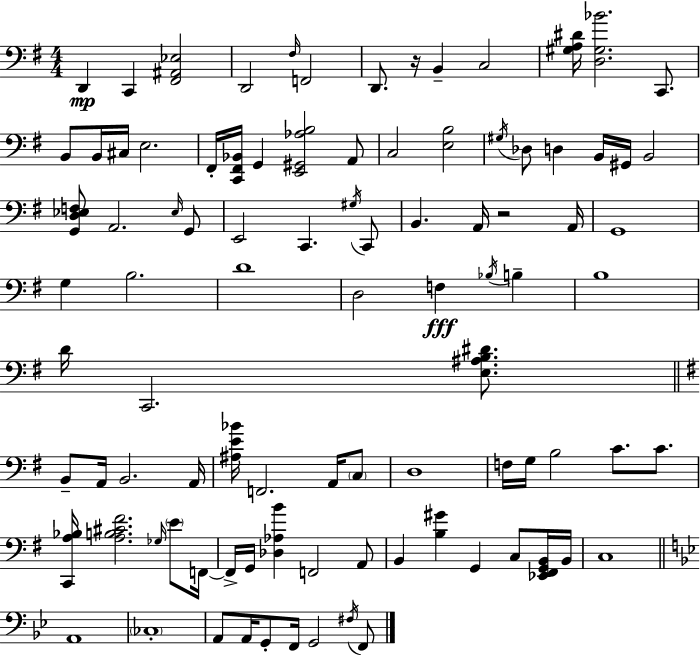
{
  \clef bass
  \numericTimeSignature
  \time 4/4
  \key e \minor
  d,4\mp c,4 <fis, ais, ees>2 | d,2 \grace { fis16 } f,2 | d,8. r16 b,4-- c2 | <gis a dis'>16 <d gis bes'>2. c,8. | \break b,8 b,16 cis16 e2. | fis,16-. <c, fis, bes,>16 g,4 <e, gis, aes b>2 a,8 | c2 <e b>2 | \acciaccatura { gis16 } des8 d4 b,16 gis,16 b,2 | \break <g, d ees f>8 a,2. \grace { ees16 } g,8 | e,2 c,4. \acciaccatura { gis16 } c,8 | b,4. a,16 r2 a,16 | g,1 | \break g4 b2. | d'1 | d2 f4\fff \acciaccatura { bes16 } b4-- | b1 | \break d'16 c,2. <e ais b dis'>8. | \bar "||" \break \key e \minor b,8-- a,16 b,2. a,16 | <ais e' bes'>16 f,2. a,16 \parenthesize c8 | d1 | f16 g16 b2 c'8. c'8. | \break <c, a bes>16 <a b cis' fis'>2. \grace { ges16 } \parenthesize e'8 f,16~ | f,16-> g,16 <des aes b'>4 f,2 a,8 | b,4 <b gis'>4 g,4 c8 <ees, fis, g, b,>16 b,16 | c1 | \break \bar "||" \break \key bes \major a,1 | \parenthesize ces1-. | a,8 a,16 g,8-. f,16 g,2 \acciaccatura { fis16 } f,8 | \bar "|."
}